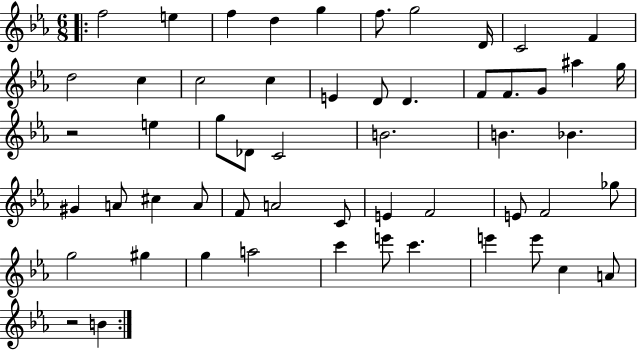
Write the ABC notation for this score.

X:1
T:
M:6/8
L:1/8
K:Eb
|: f4 =e2 | f2 d2 g2 | f3/2 g4 D/2 | C4 F2 |
d4 c2 | c4 c2 | =E2 D D3 | F F3/2 G ^a2 g/2 |
z4 =e2 | g _D C4 | =B6 | =B3 _B3 |
^G2 =A ^c2 =A | F =A4 C | =E2 F4 | =E F4 _g |
g4 ^g2 | g2 =a4 | c'2 =e' c'3 | =e'2 =e' c2 =A |
z4 =B2 :|